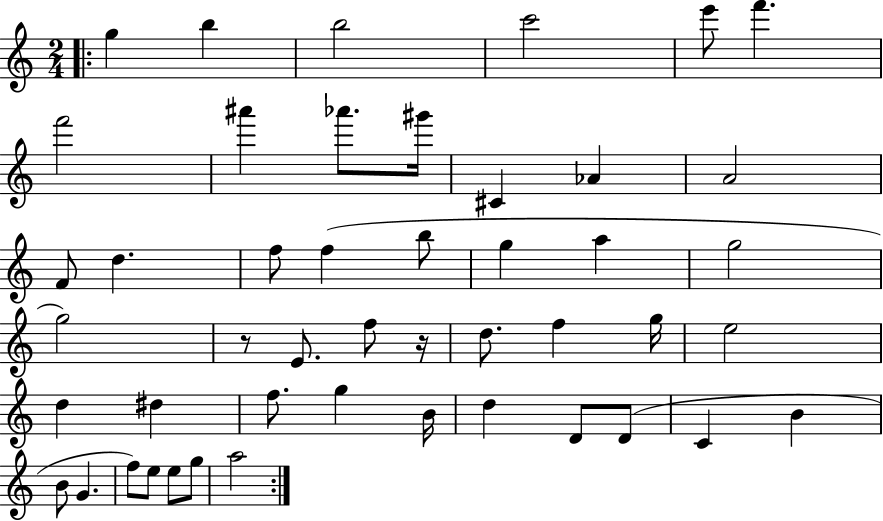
G5/q B5/q B5/h C6/h E6/e F6/q. F6/h A#6/q Ab6/e. G#6/s C#4/q Ab4/q A4/h F4/e D5/q. F5/e F5/q B5/e G5/q A5/q G5/h G5/h R/e E4/e. F5/e R/s D5/e. F5/q G5/s E5/h D5/q D#5/q F5/e. G5/q B4/s D5/q D4/e D4/e C4/q B4/q B4/e G4/q. F5/e E5/e E5/e G5/e A5/h